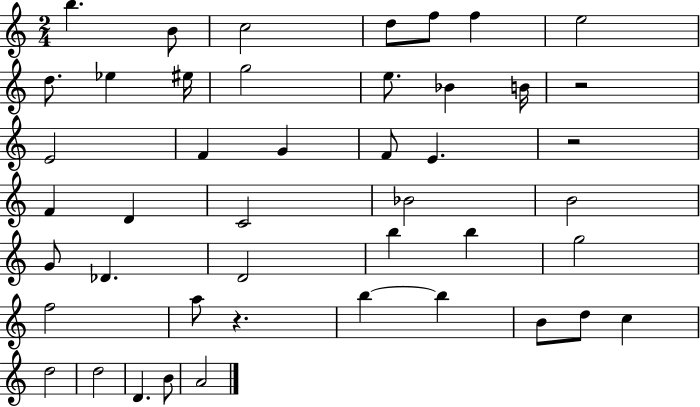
{
  \clef treble
  \numericTimeSignature
  \time 2/4
  \key c \major
  b''4. b'8 | c''2 | d''8 f''8 f''4 | e''2 | \break d''8. ees''4 eis''16 | g''2 | e''8. bes'4 b'16 | r2 | \break e'2 | f'4 g'4 | f'8 e'4. | r2 | \break f'4 d'4 | c'2 | bes'2 | b'2 | \break g'8 des'4. | d'2 | b''4 b''4 | g''2 | \break f''2 | a''8 r4. | b''4~ b''4 | b'8 d''8 c''4 | \break d''2 | d''2 | d'4. b'8 | a'2 | \break \bar "|."
}